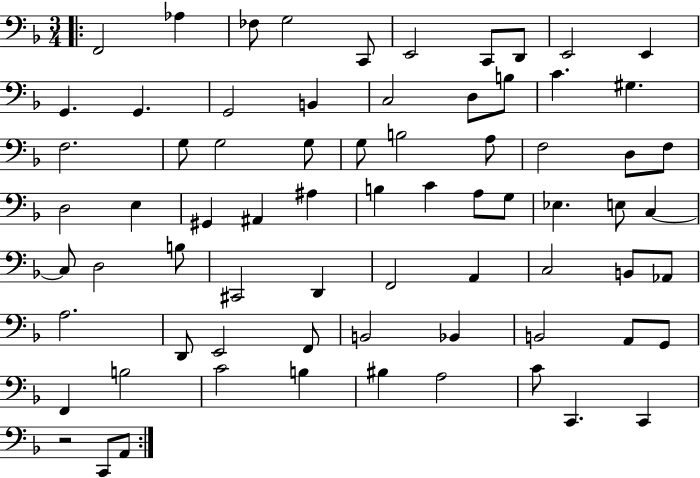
F2/h Ab3/q Fb3/e G3/h C2/e E2/h C2/e D2/e E2/h E2/q G2/q. G2/q. G2/h B2/q C3/h D3/e B3/e C4/q. G#3/q. F3/h. G3/e G3/h G3/e G3/e B3/h A3/e F3/h D3/e F3/e D3/h E3/q G#2/q A#2/q A#3/q B3/q C4/q A3/e G3/e Eb3/q. E3/e C3/q C3/e D3/h B3/e C#2/h D2/q F2/h A2/q C3/h B2/e Ab2/e A3/h. D2/e E2/h F2/e B2/h Bb2/q B2/h A2/e G2/e F2/q B3/h C4/h B3/q B#3/q A3/h C4/e C2/q. C2/q R/h C2/e A2/e